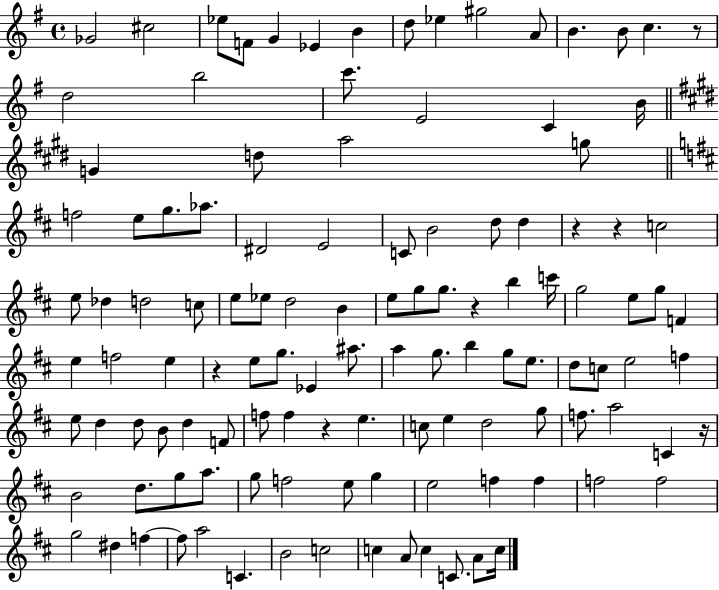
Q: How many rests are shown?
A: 7